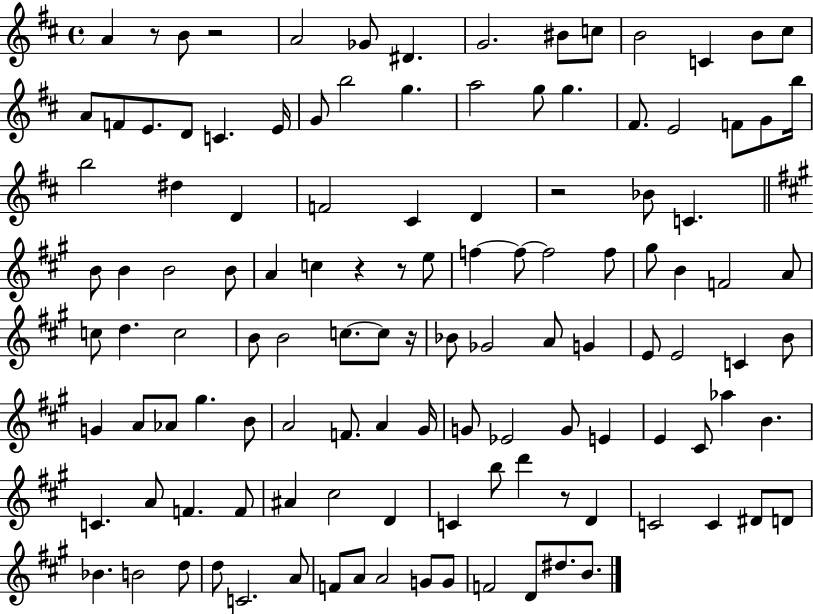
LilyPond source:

{
  \clef treble
  \time 4/4
  \defaultTimeSignature
  \key d \major
  a'4 r8 b'8 r2 | a'2 ges'8 dis'4. | g'2. bis'8 c''8 | b'2 c'4 b'8 cis''8 | \break a'8 f'8 e'8. d'8 c'4. e'16 | g'8 b''2 g''4. | a''2 g''8 g''4. | fis'8. e'2 f'8 g'8 b''16 | \break b''2 dis''4 d'4 | f'2 cis'4 d'4 | r2 bes'8 c'4. | \bar "||" \break \key a \major b'8 b'4 b'2 b'8 | a'4 c''4 r4 r8 e''8 | f''4~ f''8~ f''2 f''8 | gis''8 b'4 f'2 a'8 | \break c''8 d''4. c''2 | b'8 b'2 c''8.~ c''8 r16 | bes'8 ges'2 a'8 g'4 | e'8 e'2 c'4 b'8 | \break g'4 a'8 aes'8 gis''4. b'8 | a'2 f'8. a'4 gis'16 | g'8 ees'2 g'8 e'4 | e'4 cis'8 aes''4 b'4. | \break c'4. a'8 f'4. f'8 | ais'4 cis''2 d'4 | c'4 b''8 d'''4 r8 d'4 | c'2 c'4 dis'8 d'8 | \break bes'4. b'2 d''8 | d''8 c'2. a'8 | f'8 a'8 a'2 g'8 g'8 | f'2 d'8 dis''8. b'8. | \break \bar "|."
}